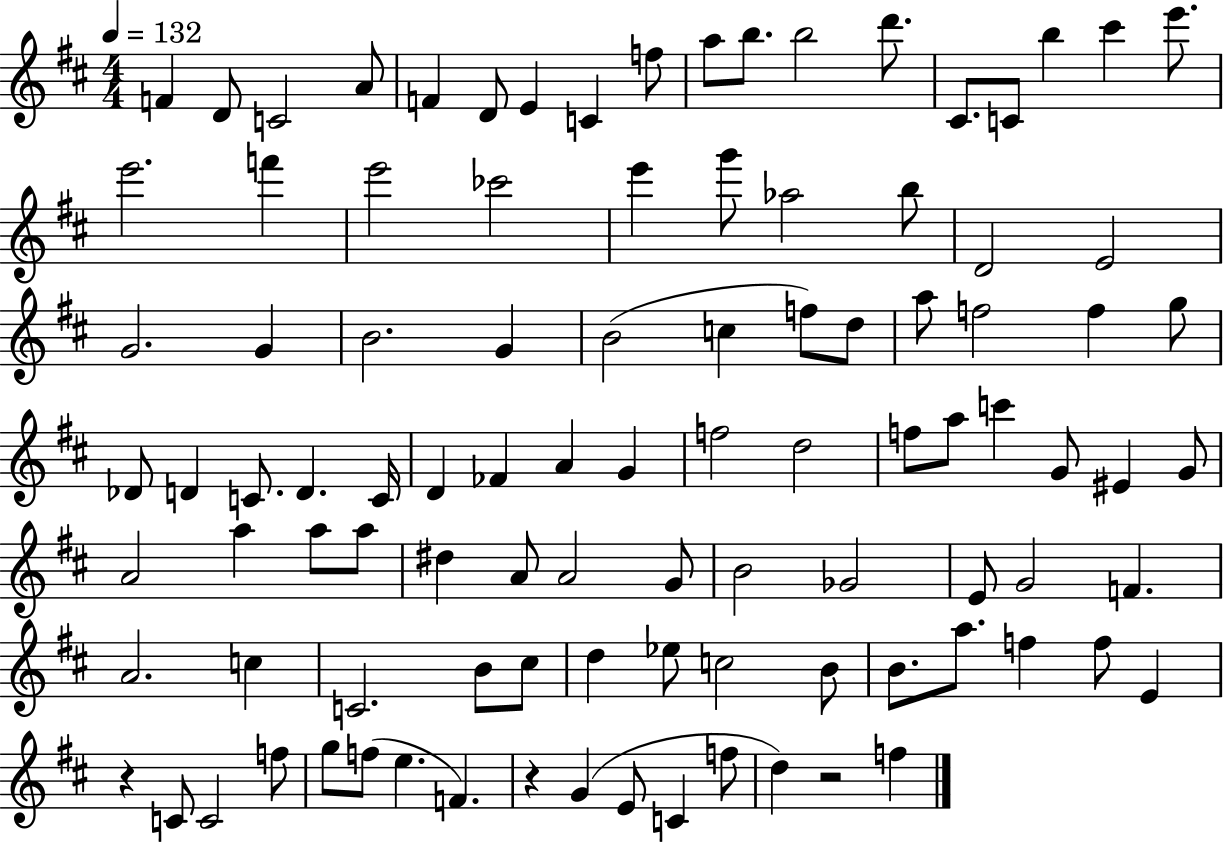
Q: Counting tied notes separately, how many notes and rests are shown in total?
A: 100